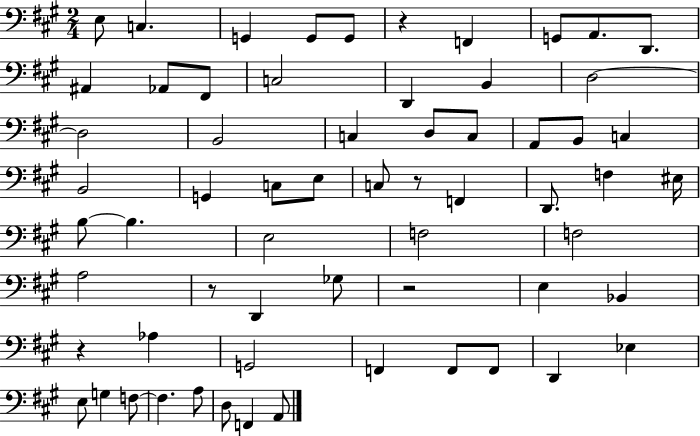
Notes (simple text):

E3/e C3/q. G2/q G2/e G2/e R/q F2/q G2/e A2/e. D2/e. A#2/q Ab2/e F#2/e C3/h D2/q B2/q D3/h D3/h B2/h C3/q D3/e C3/e A2/e B2/e C3/q B2/h G2/q C3/e E3/e C3/e R/e F2/q D2/e. F3/q E#3/s B3/e B3/q. E3/h F3/h F3/h A3/h R/e D2/q Gb3/e R/h E3/q Bb2/q R/q Ab3/q G2/h F2/q F2/e F2/e D2/q Eb3/q E3/e G3/q F3/e F3/q. A3/e D3/e F2/q A2/e